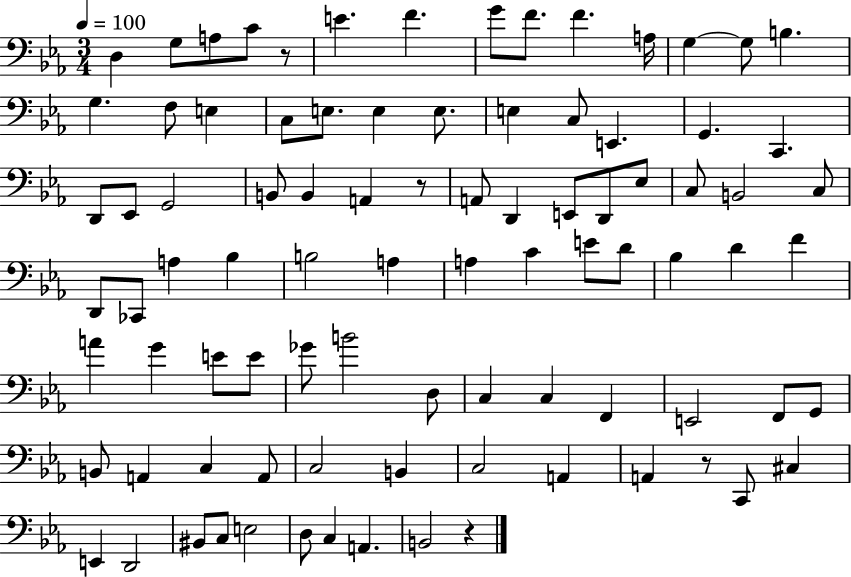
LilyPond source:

{
  \clef bass
  \numericTimeSignature
  \time 3/4
  \key ees \major
  \tempo 4 = 100
  d4 g8 a8 c'8 r8 | e'4. f'4. | g'8 f'8. f'4. a16 | g4~ g8 b4. | \break g4. f8 e4 | c8 e8. e4 e8. | e4 c8 e,4. | g,4. c,4. | \break d,8 ees,8 g,2 | b,8 b,4 a,4 r8 | a,8 d,4 e,8 d,8 ees8 | c8 b,2 c8 | \break d,8 ces,8 a4 bes4 | b2 a4 | a4 c'4 e'8 d'8 | bes4 d'4 f'4 | \break a'4 g'4 e'8 e'8 | ges'8 b'2 d8 | c4 c4 f,4 | e,2 f,8 g,8 | \break b,8 a,4 c4 a,8 | c2 b,4 | c2 a,4 | a,4 r8 c,8 cis4 | \break e,4 d,2 | bis,8 c8 e2 | d8 c4 a,4. | b,2 r4 | \break \bar "|."
}